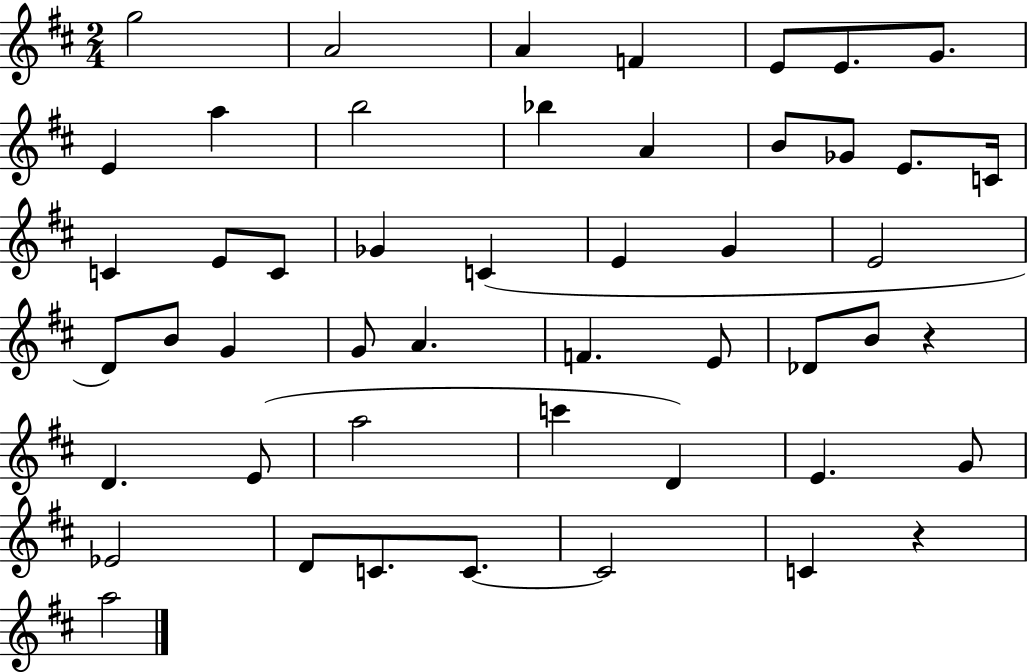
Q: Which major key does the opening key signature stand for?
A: D major